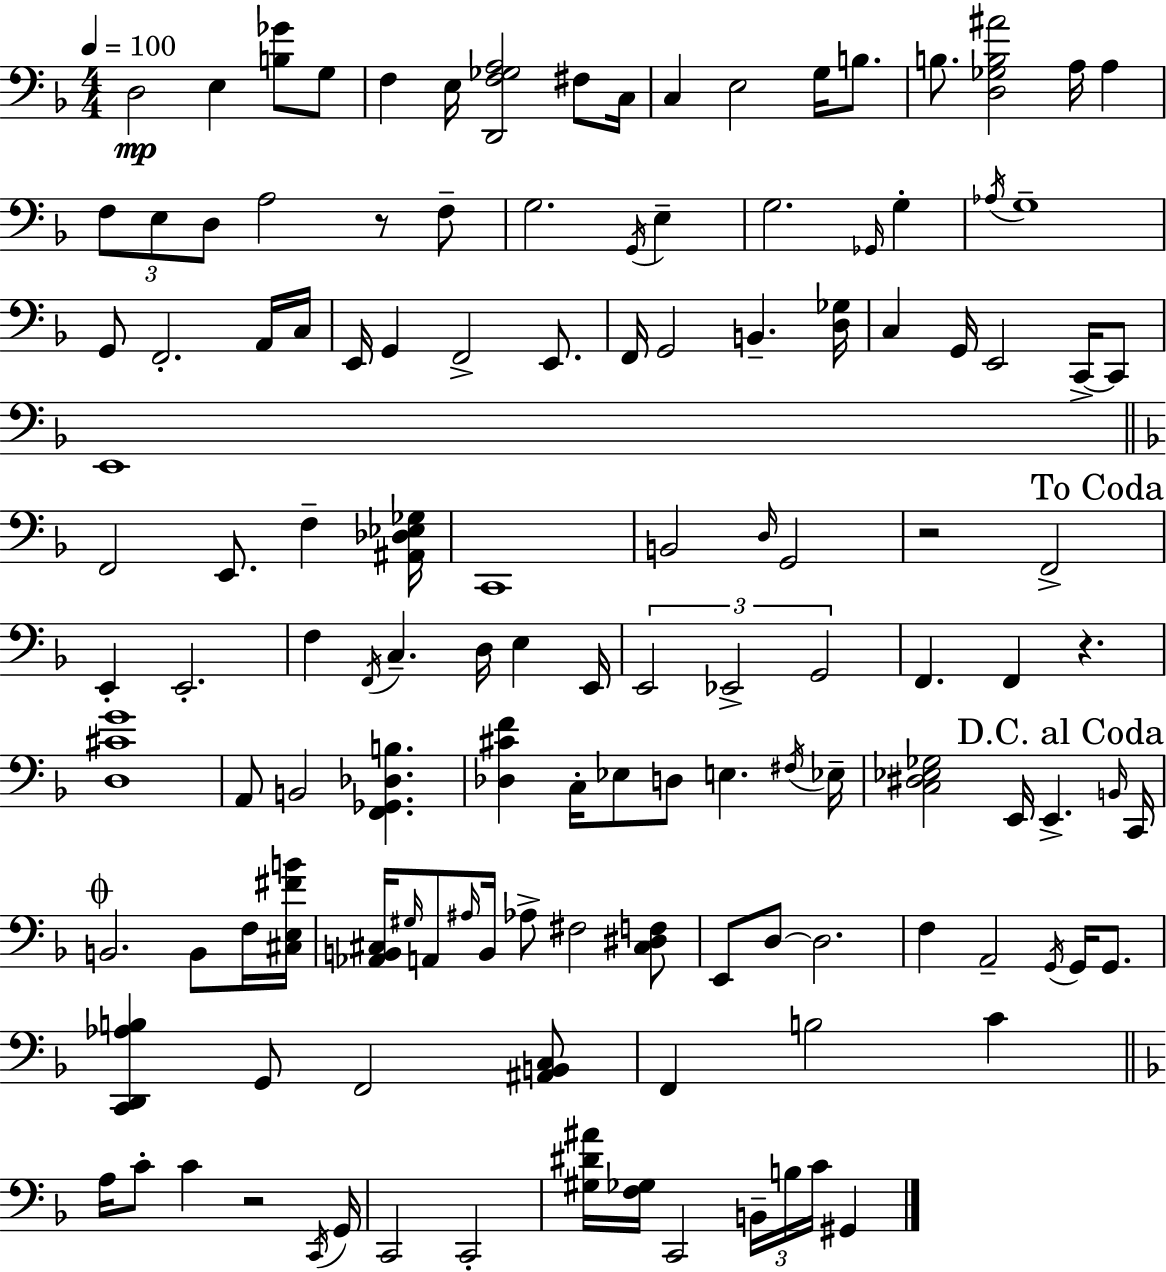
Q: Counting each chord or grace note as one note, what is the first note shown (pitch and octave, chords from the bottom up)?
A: D3